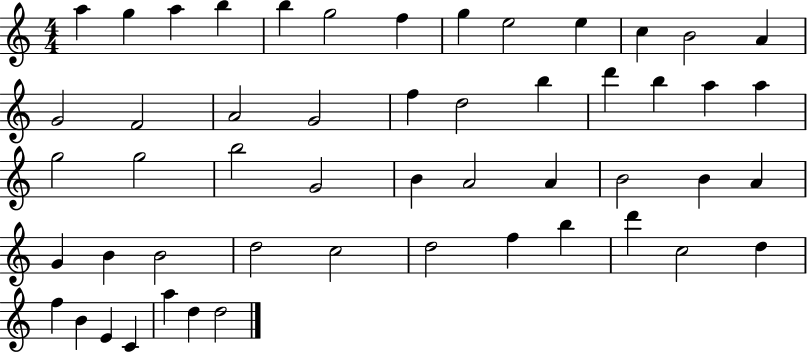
A5/q G5/q A5/q B5/q B5/q G5/h F5/q G5/q E5/h E5/q C5/q B4/h A4/q G4/h F4/h A4/h G4/h F5/q D5/h B5/q D6/q B5/q A5/q A5/q G5/h G5/h B5/h G4/h B4/q A4/h A4/q B4/h B4/q A4/q G4/q B4/q B4/h D5/h C5/h D5/h F5/q B5/q D6/q C5/h D5/q F5/q B4/q E4/q C4/q A5/q D5/q D5/h